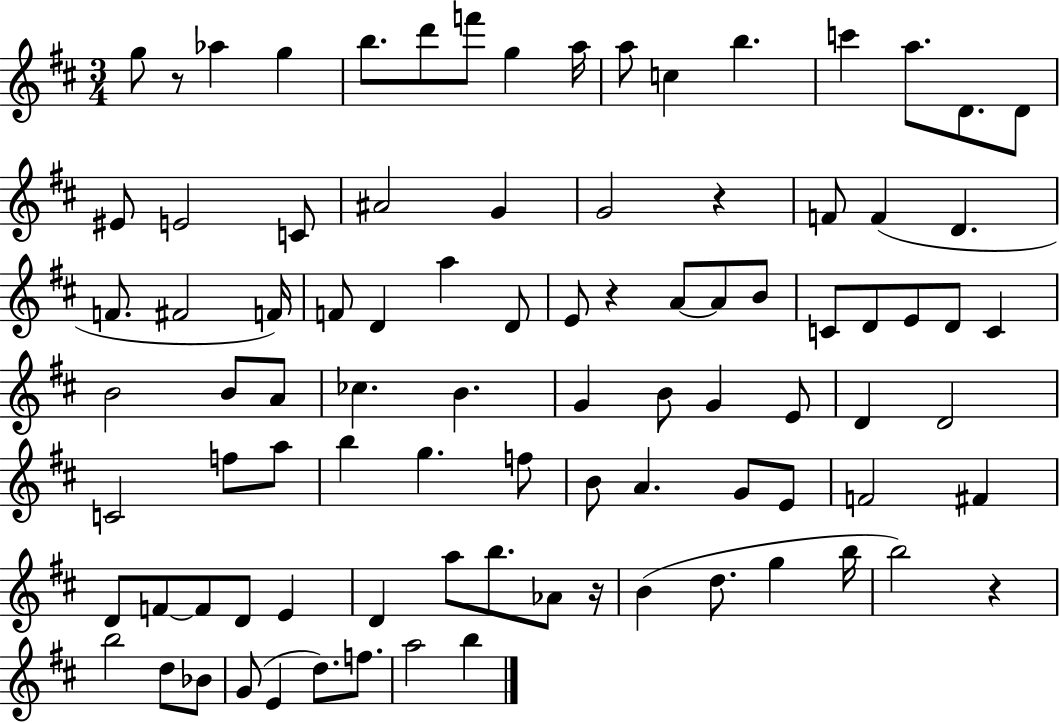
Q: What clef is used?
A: treble